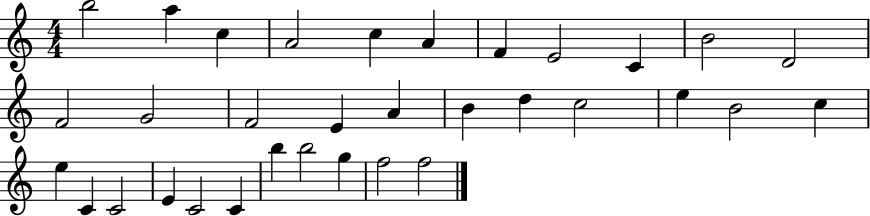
X:1
T:
M:4/4
L:1/8
K:C
b4 a2 c2 | A4 c2 A2 | F2 E4 C2 | B4 D4 |
F4 G4 | F4 E2 A2 | B2 d2 c4 | e2 B4 c2 |
e2 C2 C4 | E2 C4 C2 | b2 b4 g2 | f4 f4 |]